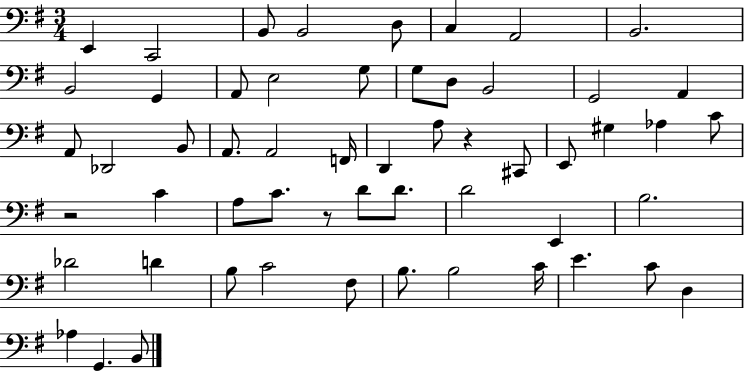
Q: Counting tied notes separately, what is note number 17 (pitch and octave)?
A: G2